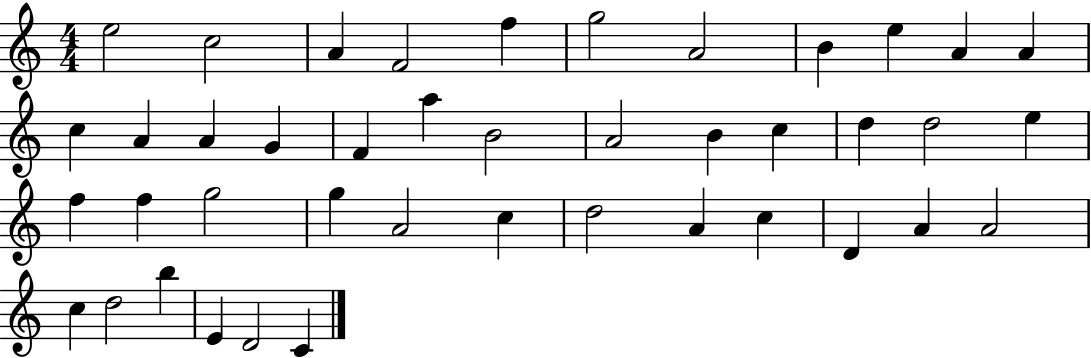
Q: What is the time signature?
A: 4/4